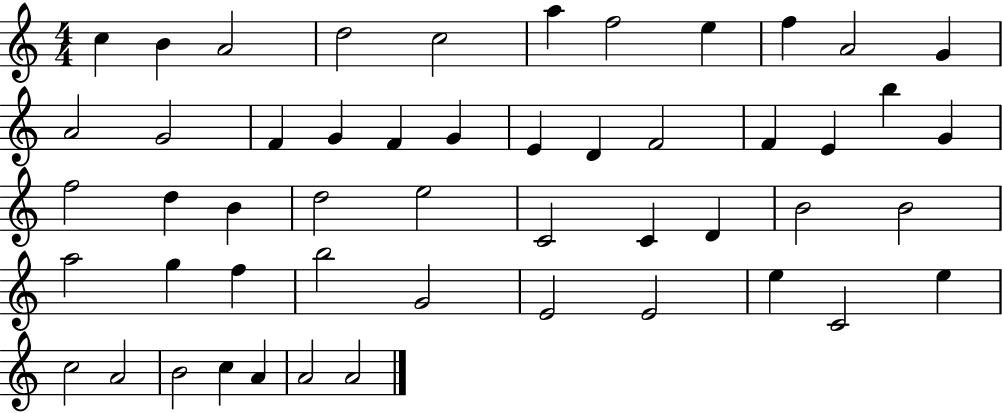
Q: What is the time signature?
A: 4/4